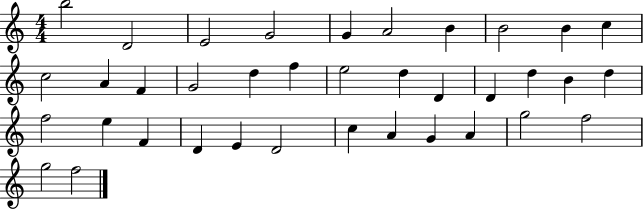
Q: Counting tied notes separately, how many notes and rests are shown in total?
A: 37